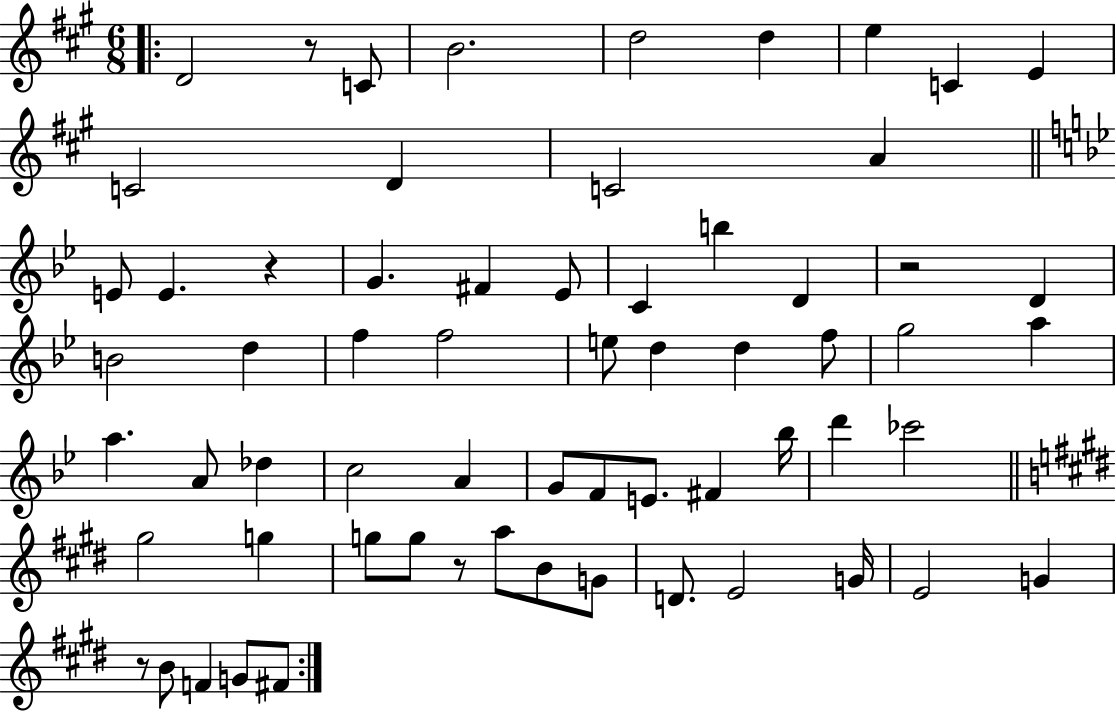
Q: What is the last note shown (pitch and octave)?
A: F#4